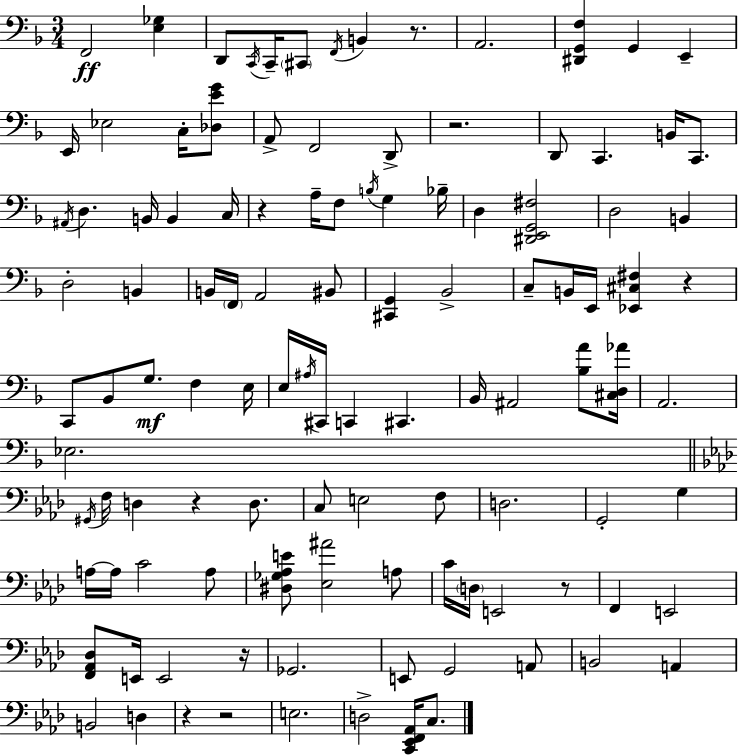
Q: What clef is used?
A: bass